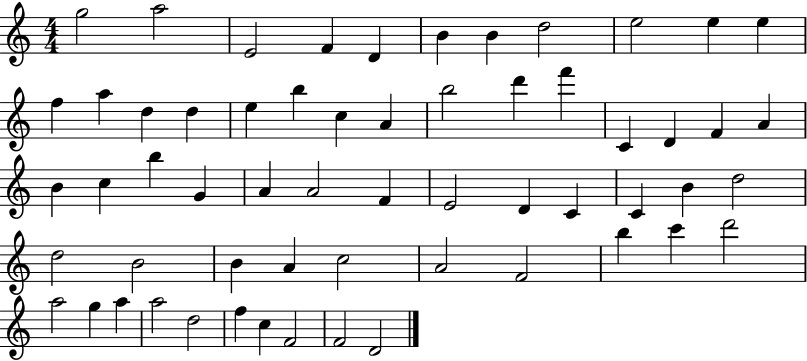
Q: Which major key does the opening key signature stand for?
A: C major